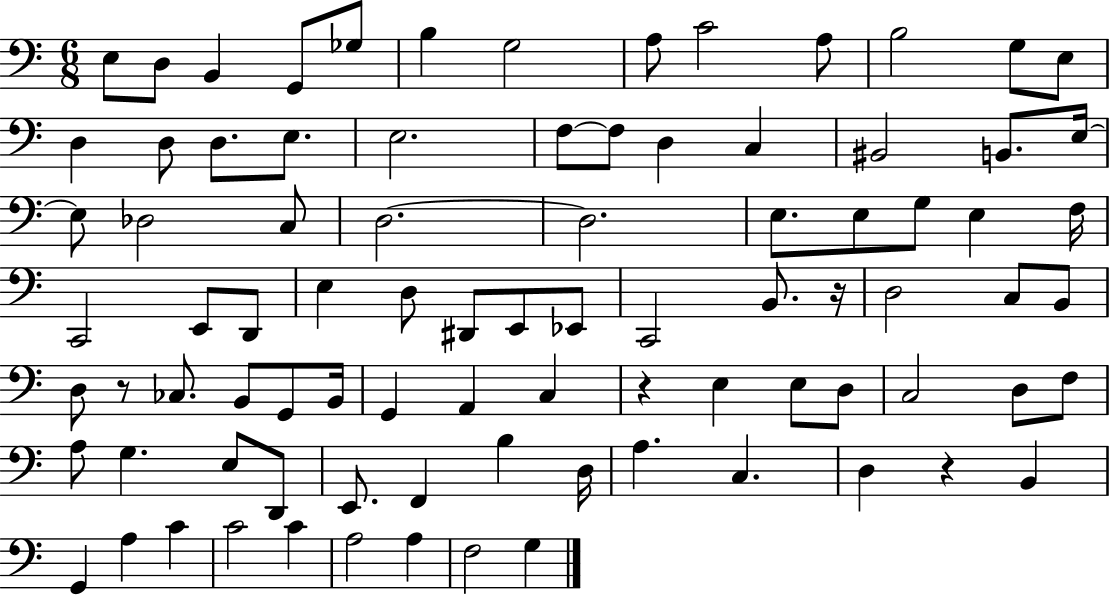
E3/e D3/e B2/q G2/e Gb3/e B3/q G3/h A3/e C4/h A3/e B3/h G3/e E3/e D3/q D3/e D3/e. E3/e. E3/h. F3/e F3/e D3/q C3/q B#2/h B2/e. E3/s E3/e Db3/h C3/e D3/h. D3/h. E3/e. E3/e G3/e E3/q F3/s C2/h E2/e D2/e E3/q D3/e D#2/e E2/e Eb2/e C2/h B2/e. R/s D3/h C3/e B2/e D3/e R/e Cb3/e. B2/e G2/e B2/s G2/q A2/q C3/q R/q E3/q E3/e D3/e C3/h D3/e F3/e A3/e G3/q. E3/e D2/e E2/e. F2/q B3/q D3/s A3/q. C3/q. D3/q R/q B2/q G2/q A3/q C4/q C4/h C4/q A3/h A3/q F3/h G3/q